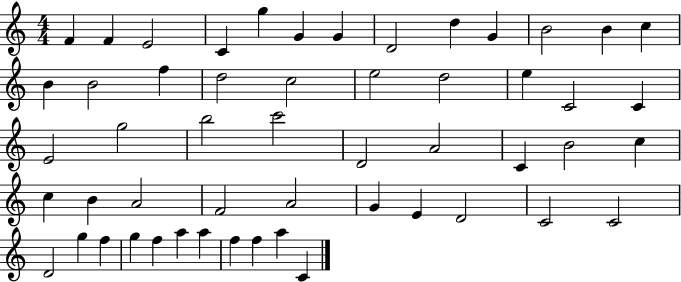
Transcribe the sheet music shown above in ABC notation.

X:1
T:
M:4/4
L:1/8
K:C
F2 F2 E4 | C2 g2 G2 G2 | D4 d2 G2 | B4 B2 c2 |
B2 B4 f2 | d4 c4 | e4 d4 | e2 C4 C2 |
E4 g4 | b4 c'4 | D4 A4 | C2 B4 c2 |
c2 B2 A4 | F4 A4 | G2 E2 D4 | C4 C4 |
D4 g2 f2 | g2 f2 a2 a2 | f2 f2 a2 C2 |]